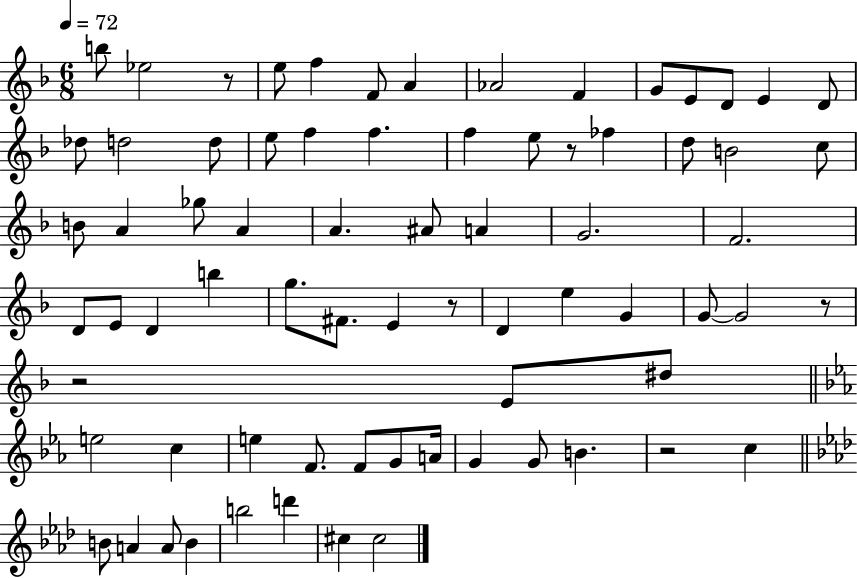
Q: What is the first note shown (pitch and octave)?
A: B5